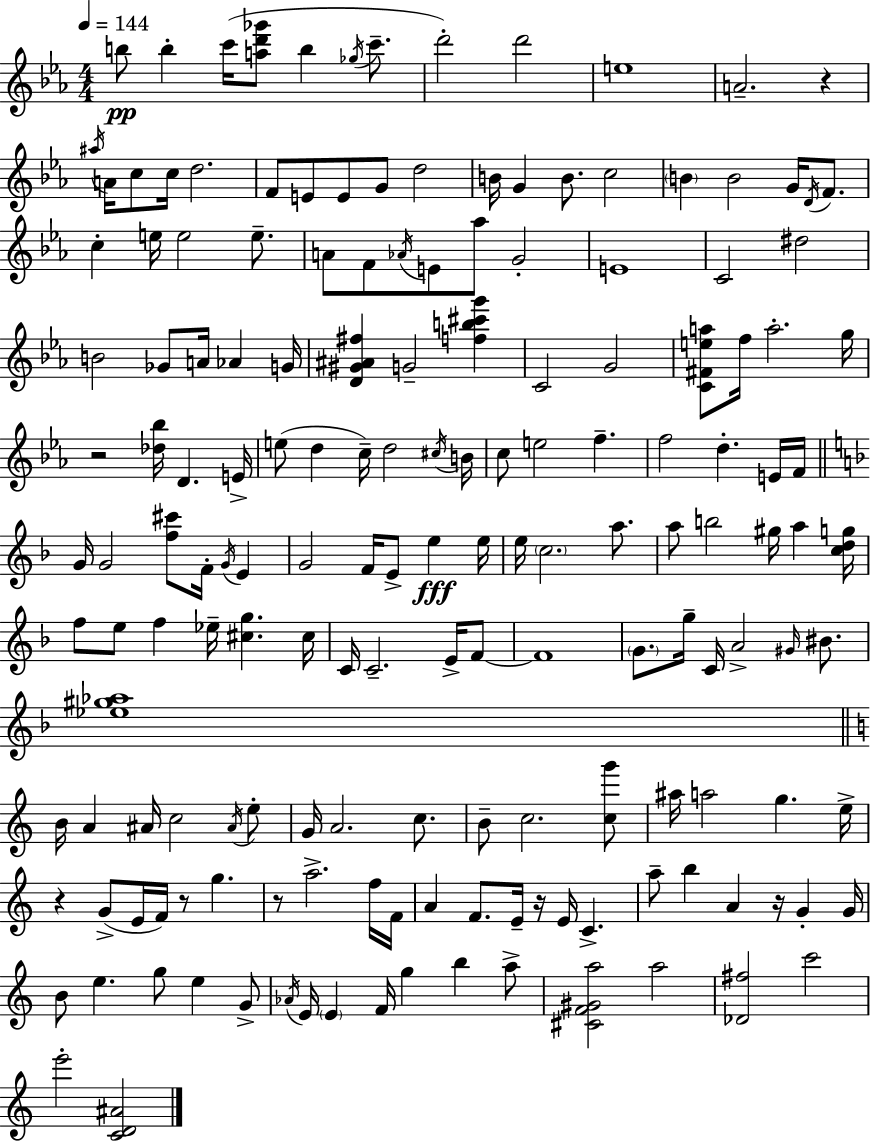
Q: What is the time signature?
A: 4/4